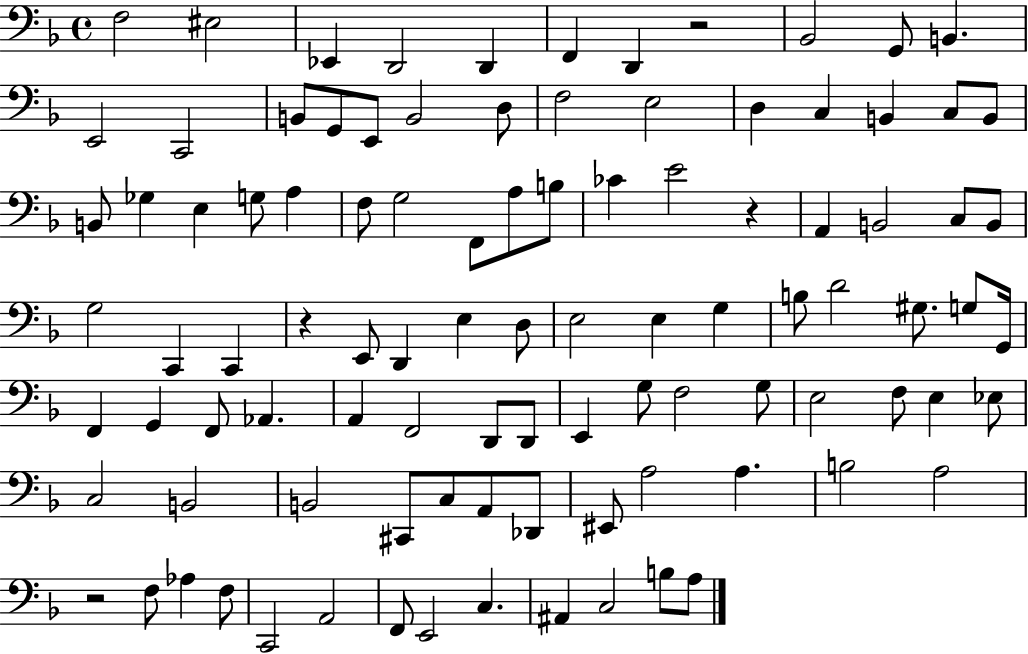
X:1
T:
M:C
L:1/8
K:F clef=bass
F,4 ^E,4 | _E,,2 D,,4 D,,2 | F,,2 D,,2 z4 | B,,4 G,, =B,,3 |
E,,4 C,,4 | =B,, G,, E,, =B,,4 D, | F,4 E,4 | D,2 C,2 =B,,2 C, =B,, |
=B,, _G,2 E,2 =G, A,2 | F, G,4 F,, A, =B, | _C2 E4 z2 | A,,2 =B,,4 C, =B,, |
G,4 C,,2 C,,2 | z2 E,, D,,2 E,2 D, | E,4 E,2 G,2 | =B, D4 ^G,3/2 =G, =G,,/2 |
F,,2 G,,2 F,, _A,,3 | A,,2 F,,4 D,, D,, | E,,2 G, F,4 G, | E,4 F, E,2 _E, |
C,4 =B,,4 | =B,,4 ^C,, =C, A,, _D,, | ^E,, A,4 A,3 | =B,4 A,4 |
z4 F, _A,2 F, | C,,4 A,,4 | F,, E,,4 C,3 | ^A,,2 C,4 =B, =A, |]